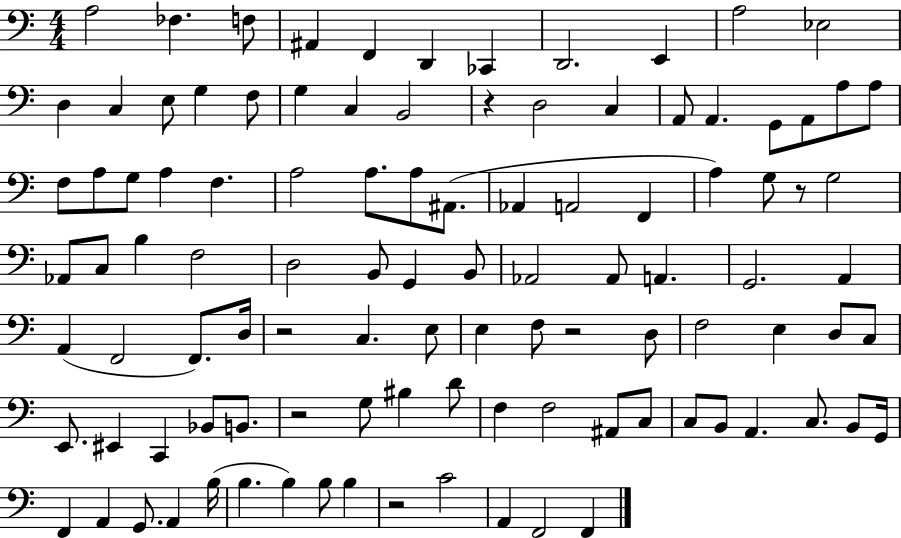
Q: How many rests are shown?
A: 6